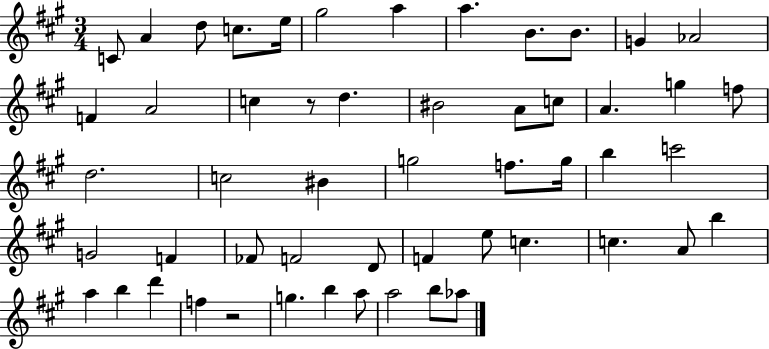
{
  \clef treble
  \numericTimeSignature
  \time 3/4
  \key a \major
  c'8 a'4 d''8 c''8. e''16 | gis''2 a''4 | a''4. b'8. b'8. | g'4 aes'2 | \break f'4 a'2 | c''4 r8 d''4. | bis'2 a'8 c''8 | a'4. g''4 f''8 | \break d''2. | c''2 bis'4 | g''2 f''8. g''16 | b''4 c'''2 | \break g'2 f'4 | fes'8 f'2 d'8 | f'4 e''8 c''4. | c''4. a'8 b''4 | \break a''4 b''4 d'''4 | f''4 r2 | g''4. b''4 a''8 | a''2 b''8 aes''8 | \break \bar "|."
}